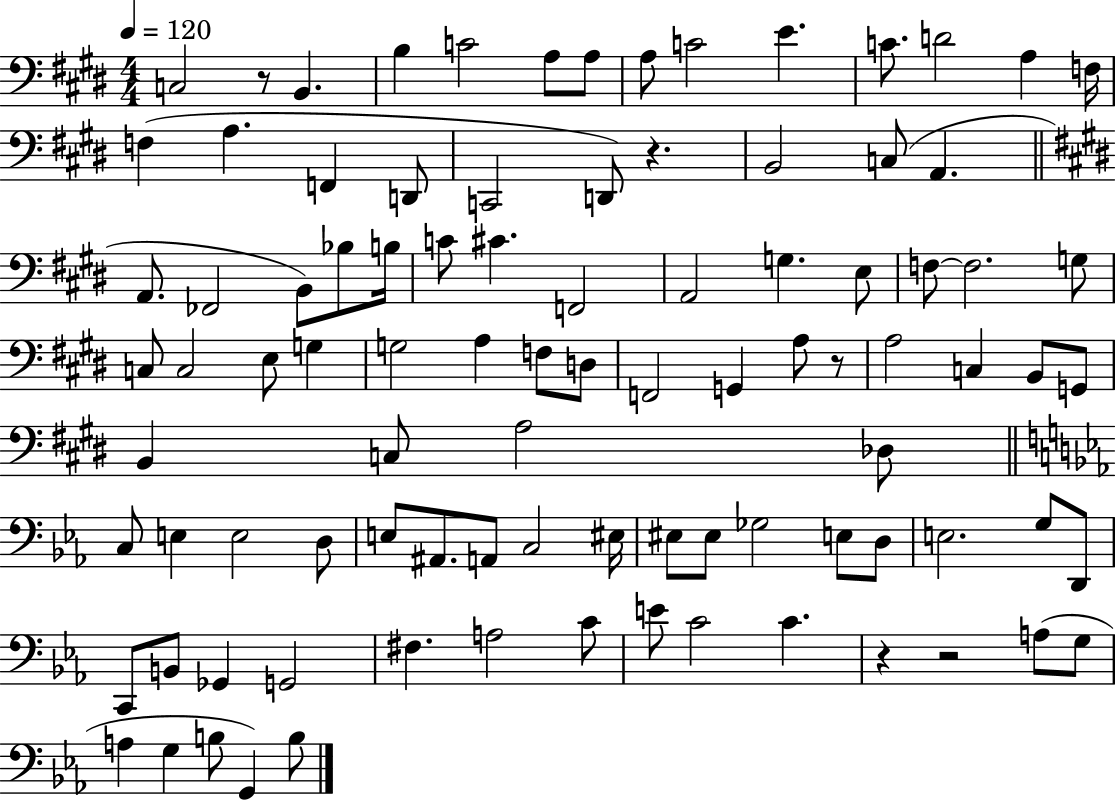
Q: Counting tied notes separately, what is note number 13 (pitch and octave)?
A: F3